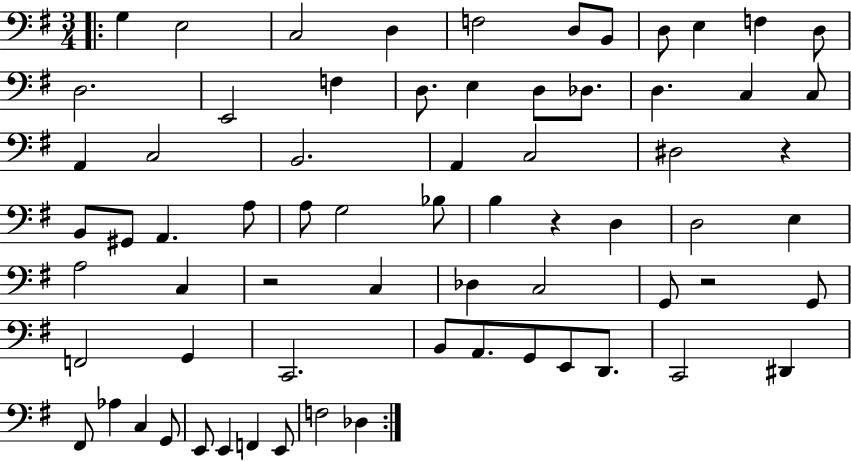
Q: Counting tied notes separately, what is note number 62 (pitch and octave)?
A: F2